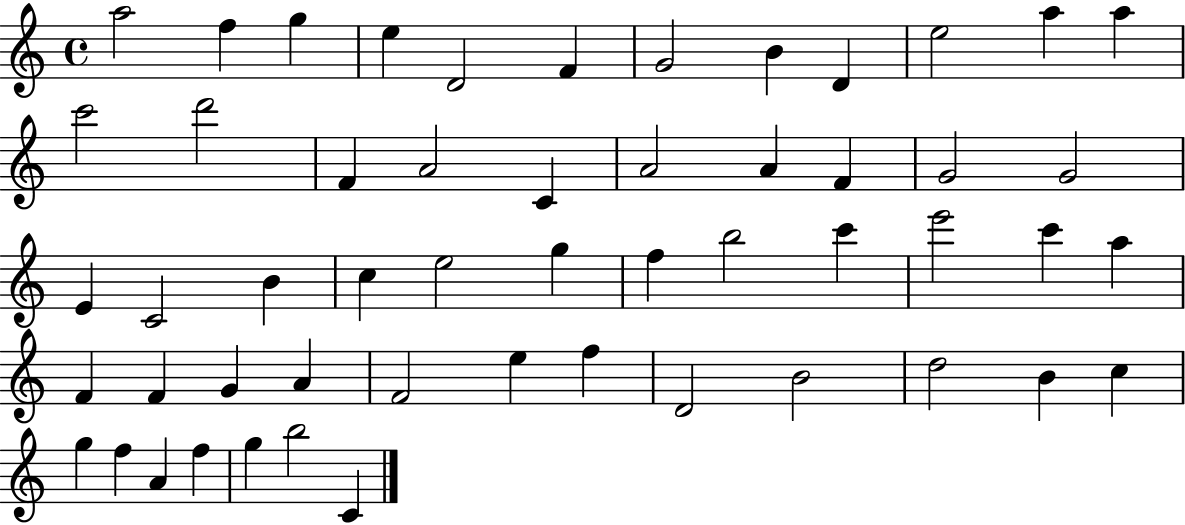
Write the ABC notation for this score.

X:1
T:
M:C
L:1/8
K:C
a4 f2 g2 | e2 D4 F2 | G4 B2 D2 | e4 a2 a2 |
c'4 d'4 | F2 A4 C2 | A4 A2 F2 | G4 G4 |
E2 C4 B2 | c2 e4 g2 | f2 b4 c'2 | e'4 c'2 a2 |
F2 F2 G2 A2 | F4 e2 f2 | D4 B4 | d4 B2 c2 |
g2 f2 A2 f2 | g2 b4 C2 |]